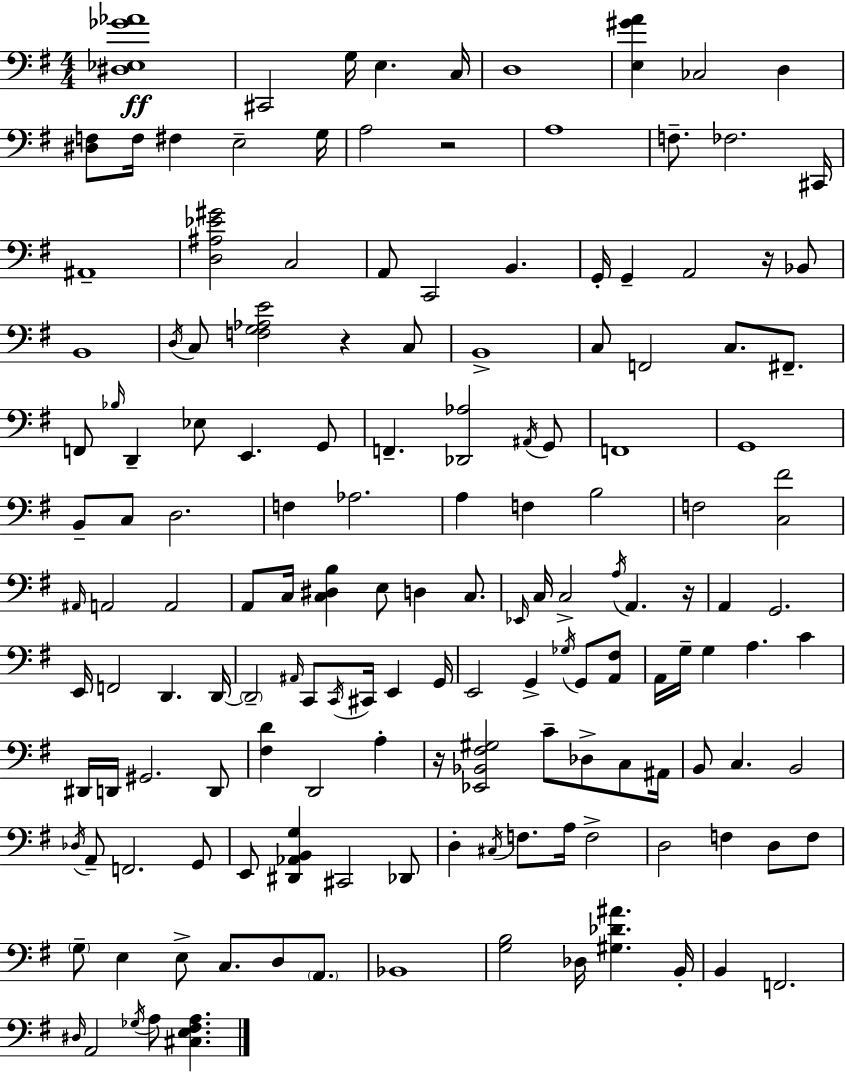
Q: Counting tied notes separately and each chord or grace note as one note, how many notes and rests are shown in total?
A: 153